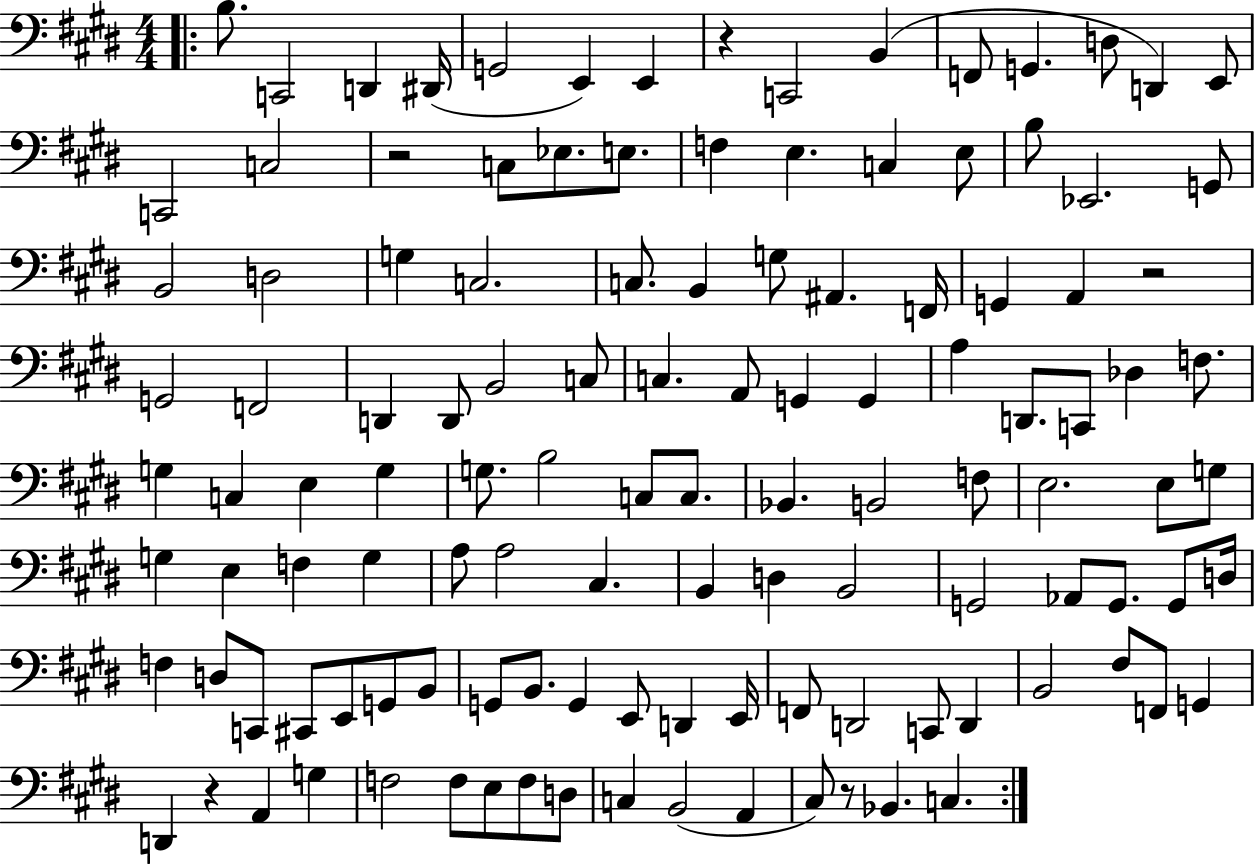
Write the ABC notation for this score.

X:1
T:
M:4/4
L:1/8
K:E clef=bass
|: B,3/2 =C,,4 =D,,2 (^D,,/2 | =G,,4 E,,2) E,,2 | z2 =C,,4 (B,,2 | =F,, =G,,3 =D, =D,,2) E,, |
=C,,4 =C,4 | z4 =C, _E,3/2 =E,3/2 | =F,2 E,3 =C,2 E, | B, _E,,6 =G,, |
B,,4 =D,4 | =G,2 =C,6 | =C,3/2 B,,2 =G, ^A,,3 =F,,/2 | =G,,2 A,,2 z4 |
=G,,4 =F,,4 | =D,,2 =D,, B,,4 =C, | =C,3 A,, =G,,2 =G,,2 | A,2 =D,,3/2 =C,, _D,2 =F,3/2 |
=G,2 =C,2 E,2 =G,2 | =G,3/2 B,4 =C, =C,3/2 | _B,,3 =B,,4 =F, | E,6 E, =G, |
=G,2 E,2 =F,2 =G,2 | A, A,4 C,3 | B,,2 =D,2 B,,4 | =G,,4 _A,, =G,,3/2 =G,, =D,/2 |
=F,2 =D, =C,, ^C,, E,, =G,, B,, | =G,, B,,3/2 =G,,2 E,, =D,,2 E,,/2 | =F,, =D,,4 =C,, =D,,2 | B,,4 F, =F,, =G,,2 |
=D,,2 z2 A,,2 =G,2 | =F,4 =F, E, =F, =D, | =C,2 (B,,4 A,,2 | C,) z _B,,3 =C,3 :|